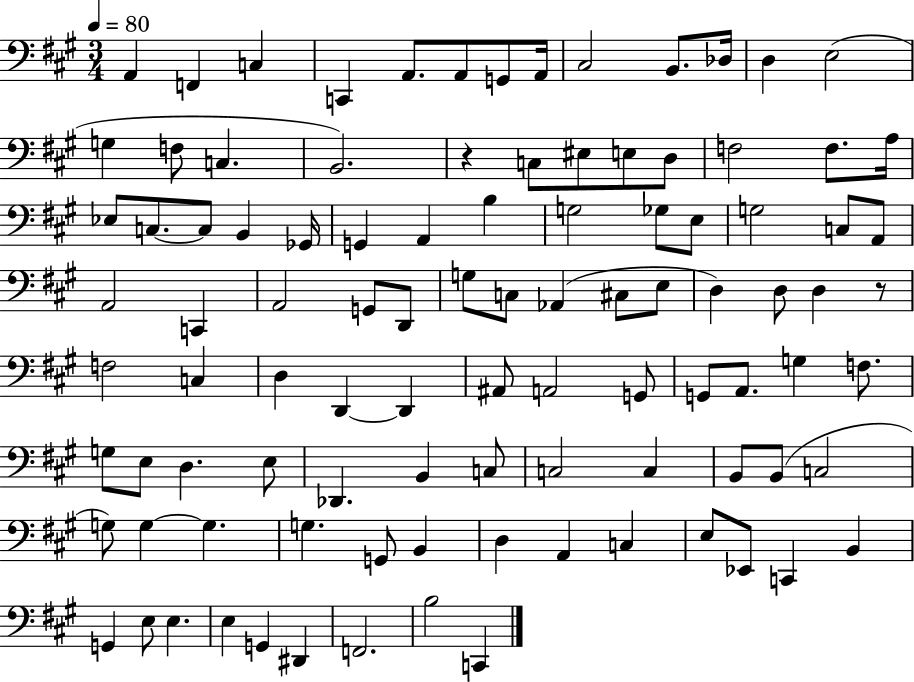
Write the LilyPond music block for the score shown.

{
  \clef bass
  \numericTimeSignature
  \time 3/4
  \key a \major
  \tempo 4 = 80
  a,4 f,4 c4 | c,4 a,8. a,8 g,8 a,16 | cis2 b,8. des16 | d4 e2( | \break g4 f8 c4. | b,2.) | r4 c8 eis8 e8 d8 | f2 f8. a16 | \break ees8 c8.~ c8 b,4 ges,16 | g,4 a,4 b4 | g2 ges8 e8 | g2 c8 a,8 | \break a,2 c,4 | a,2 g,8 d,8 | g8 c8 aes,4( cis8 e8 | d4) d8 d4 r8 | \break f2 c4 | d4 d,4~ d,4 | ais,8 a,2 g,8 | g,8 a,8. g4 f8. | \break g8 e8 d4. e8 | des,4. b,4 c8 | c2 c4 | b,8 b,8( c2 | \break g8) g4~ g4. | g4. g,8 b,4 | d4 a,4 c4 | e8 ees,8 c,4 b,4 | \break g,4 e8 e4. | e4 g,4 dis,4 | f,2. | b2 c,4 | \break \bar "|."
}